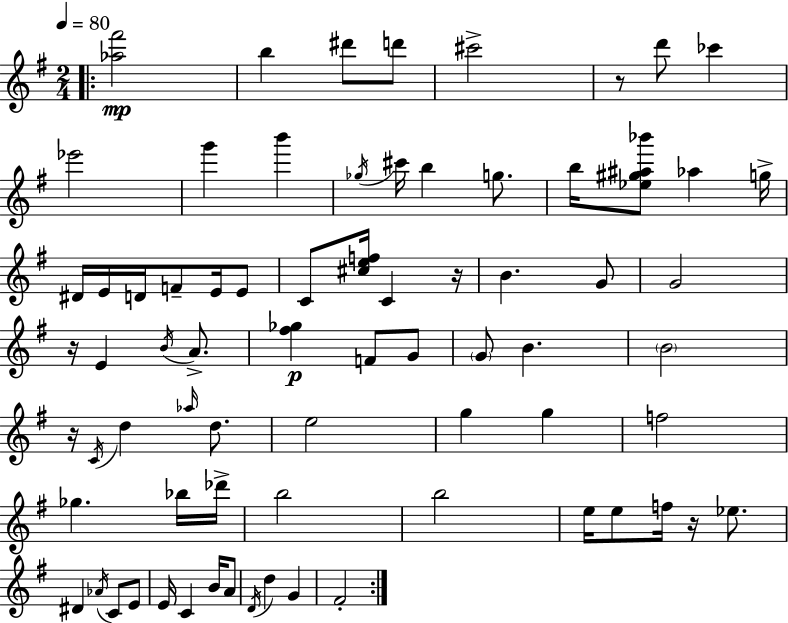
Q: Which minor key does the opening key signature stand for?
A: E minor